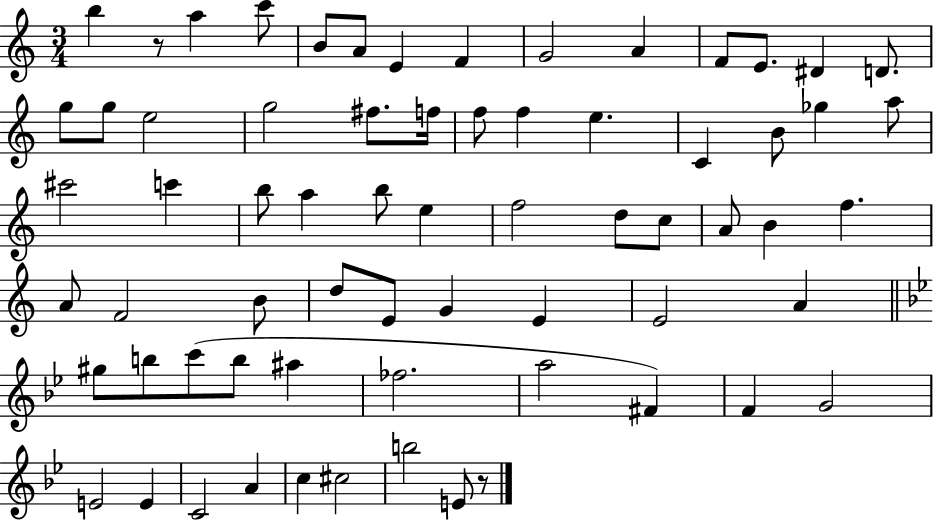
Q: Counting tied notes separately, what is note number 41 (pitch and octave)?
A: B4